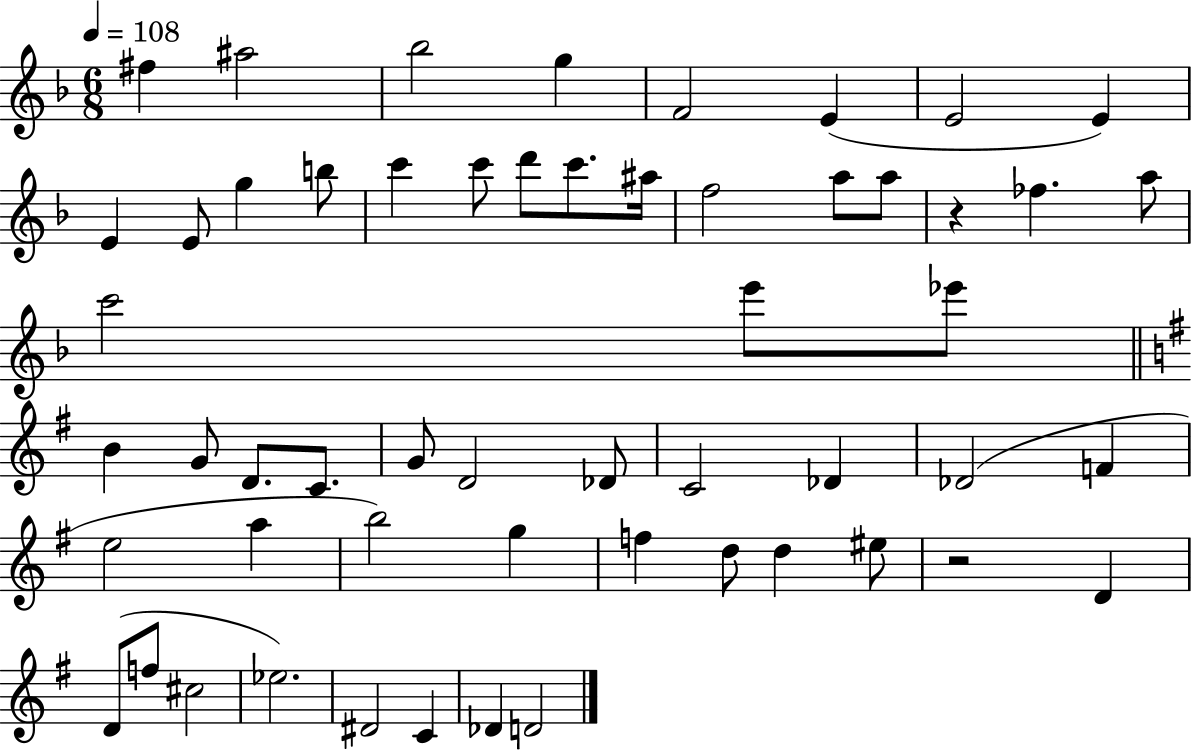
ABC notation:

X:1
T:
M:6/8
L:1/8
Q:1/4=108
K:F
^f2 ^a4 | b4 g2 | F4 (E2 | E4 E2) |
E2 E g2 =b | c'2 c' d' c'3/2 ^a/2 | f4 a a | z2 _f3 a |
c'4 e' _e' ||
K:G
B2 G D3/2 C3/2 | G D4 _D | C4 _D2 | (_D4 =F2 |
e4 a2 | b4) g2 | =f2 d d2 ^e | z4 D2 |
(D =f ^c4 | _e6) | ^D4 C2 | _D2 =D4 |]